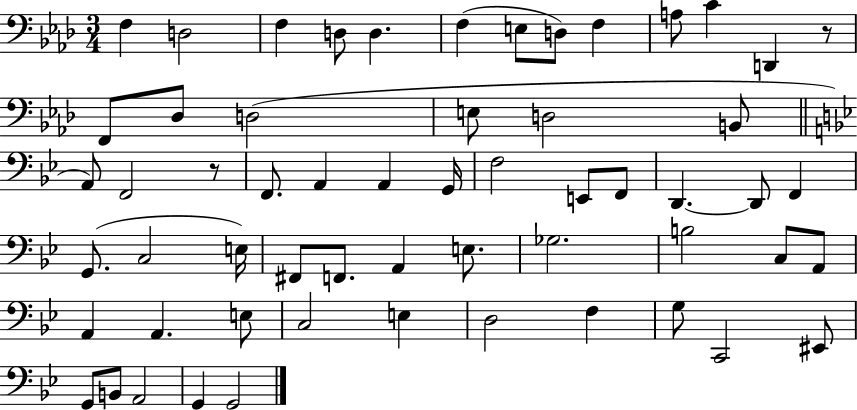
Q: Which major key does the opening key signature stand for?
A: Ab major